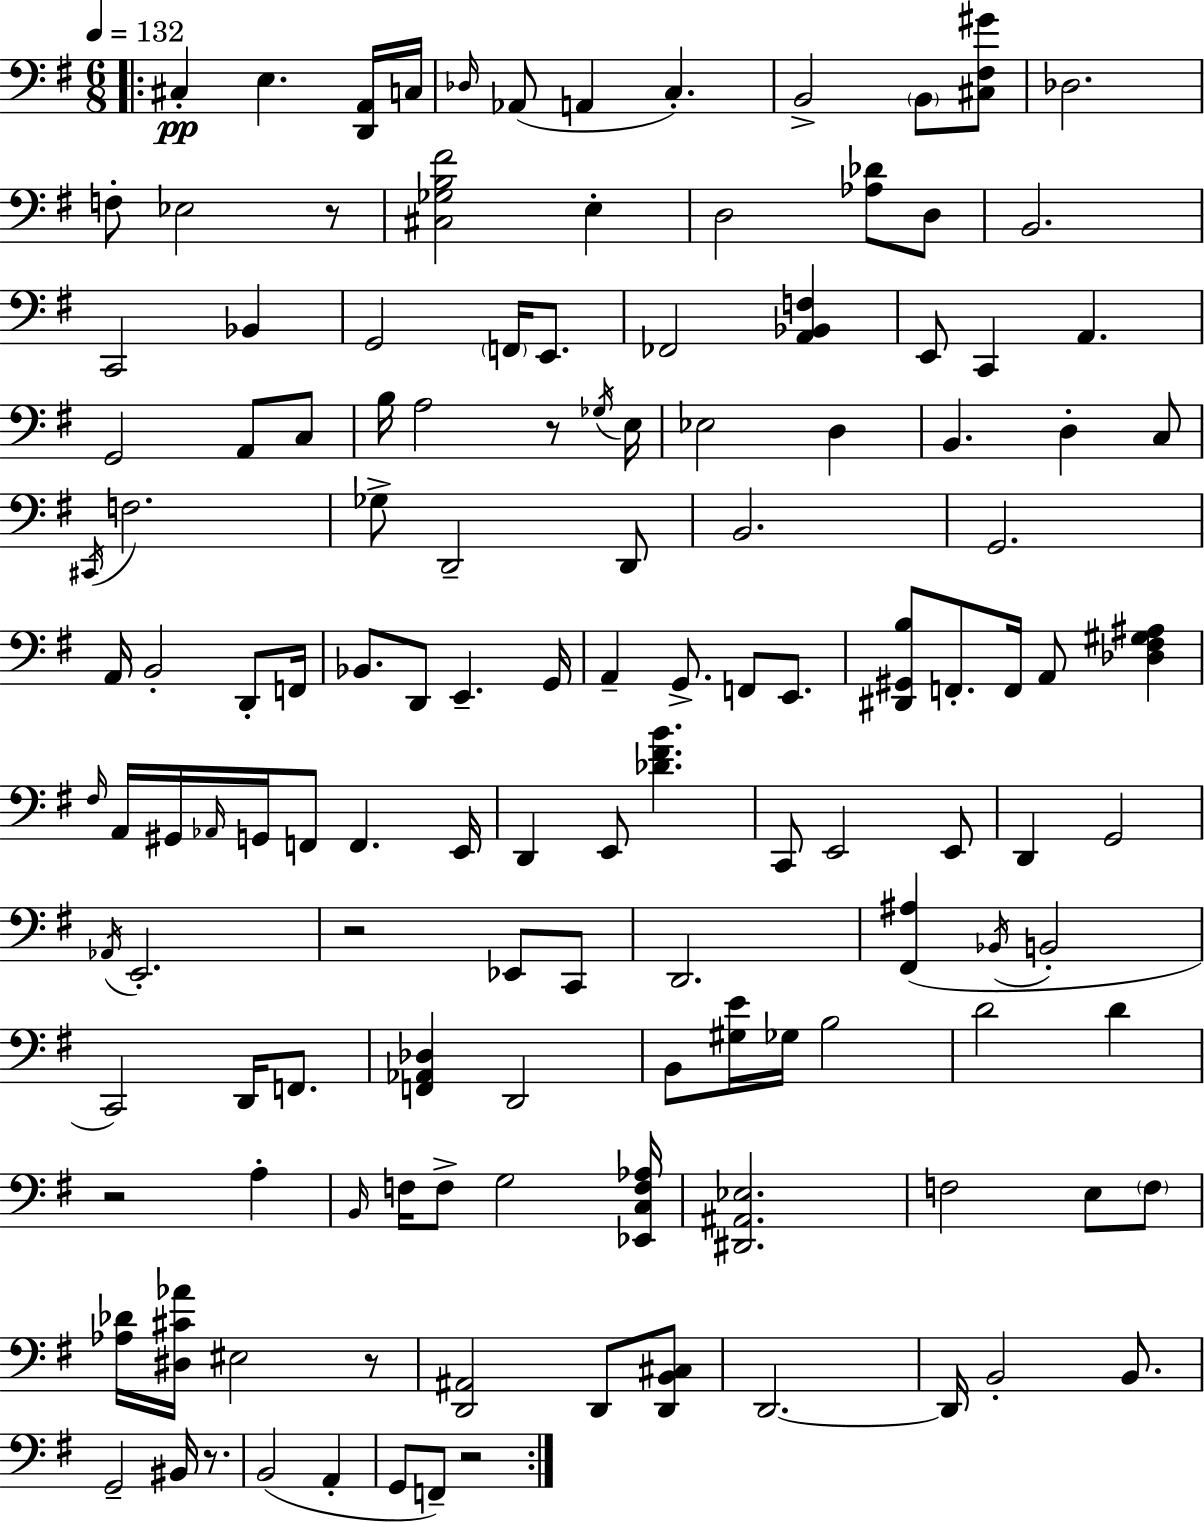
X:1
T:
M:6/8
L:1/8
Q:1/4=132
K:G clef=bass
|: !pp!.^C,2 E,3 [D,,A,,]/2 =C,/2 | {_D,/2} (_A,, =A,,2 .C,3) | !accent!B,,4 B,, [^C,F,^G] | _D,6 |
.=F, _E,4 z | [^C,_G,B,F]4 .E,2 | D,4 [_A,_D] =D, | B,,6 |
C,,4 _B,,2 | G,,4 =F,,/2 E,,3/2 | _F,,4 [A,,_B,,=F,]2 | E,, C,,2 A,,3 |
G,,4 A,, C, | B,/2 A,4 z {/_G,/2} E,/2 | _E,4 D,2 | B,,3 .D,2 C, |
{/^C,,/2} =F,6 | !accent!_G, !tenuto!D,,4 D,, | B,,6 | G,,6 |
A,,/2 .B,,4 .D,, =F,,/2 | _B,,3/2 D,, !tenuto!E,,3 G,,/2 | !tenuto!A,,2 !accent!G,,3/2 =F,, E,,3/2 | [^D,,^G,,B,] .=F,,3/2 =F,,/2 A,, [_D,^F,^G,^A,]2 |
{F,/2} A,,/2 ^G,,/2 {_A,,/2} =G,,/2 =F,, =F,,3 E,,/2 | D,,2 E,, [_DFB]3 | C,, E,,4 E,, | D,,2 G,,4 |
{/_A,,/2} .E,,6 | z4 _E,, C,, | D,,6 | ([F,,^A,]2 {/_B,,/2} .=B,,4 |
C,,4) D,,/2 =F,,3/2 | [=F,,_A,,_D,]2 =D,,4 | B,, [^G,E]/2 _G,/2 B,4 | D4 D2 |
z4 .A,2 | {B,,/2} =F,/2 !accent!=F, G,4 [_E,,C,=F,_A,]/2 | [^D,,^A,,_E,]6 | =F,4 E, =F, |
[_A,_D]/2 [^D,^C_A]/2 ^E,4 z | [D,,^A,,]4 D,, [D,,B,,^C,] | D,,6- | D,,/2 .B,,4 B,,3/2 |
!tenuto!G,,4 ^B,,/2 z3/2 | (B,,4 .A,,2 | G,, !tenuto!=F,,) z4 :|